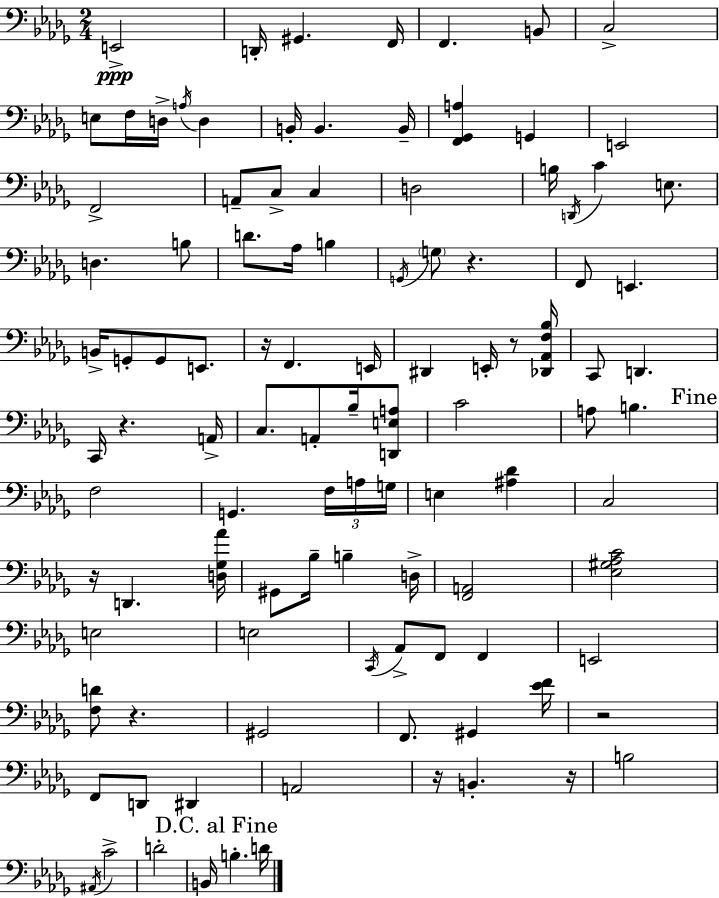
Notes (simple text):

E2/h D2/s G#2/q. F2/s F2/q. B2/e C3/h E3/e F3/s D3/s {A3/s} D3/q B2/s B2/q. B2/s [F2,Gb2,A3]/q G2/q E2/h F2/h A2/e C3/e C3/q D3/h B3/s {D2/s} C4/q E3/e. D3/q. B3/e D4/e. Ab3/s B3/q {G2/s} G3/e R/q. F2/e E2/q. B2/s G2/e G2/e E2/e. R/s F2/q. E2/s D#2/q E2/s R/e [Db2,Ab2,F3,Bb3]/s C2/e D2/q. C2/s R/q. A2/s C3/e. A2/e Bb3/s [D2,E3,A3]/e C4/h A3/e B3/q. F3/h G2/q. 3(F3/s A3/s G3/s) E3/q [A#3,Db4]/q C3/h R/s D2/q. [D3,Gb3,Ab4]/s G#2/e Bb3/s B3/q D3/s [F2,A2]/h [Eb3,G#3,Ab3,C4]/h E3/h E3/h {C2/s} Ab2/e F2/e F2/q E2/h [F3,D4]/e R/q. G#2/h F2/e. G#2/q [Eb4,F4]/s R/h F2/e D2/e D#2/q A2/h R/s B2/q. R/s B3/h {A#2/s} C4/h D4/h B2/s B3/q. D4/s